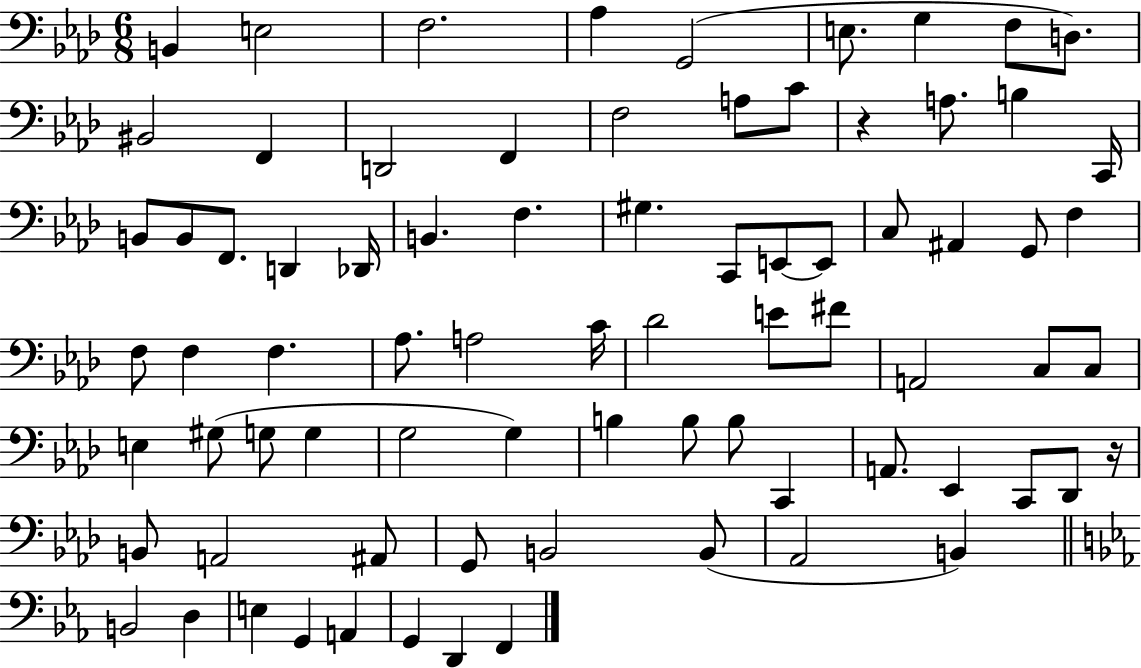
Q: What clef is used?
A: bass